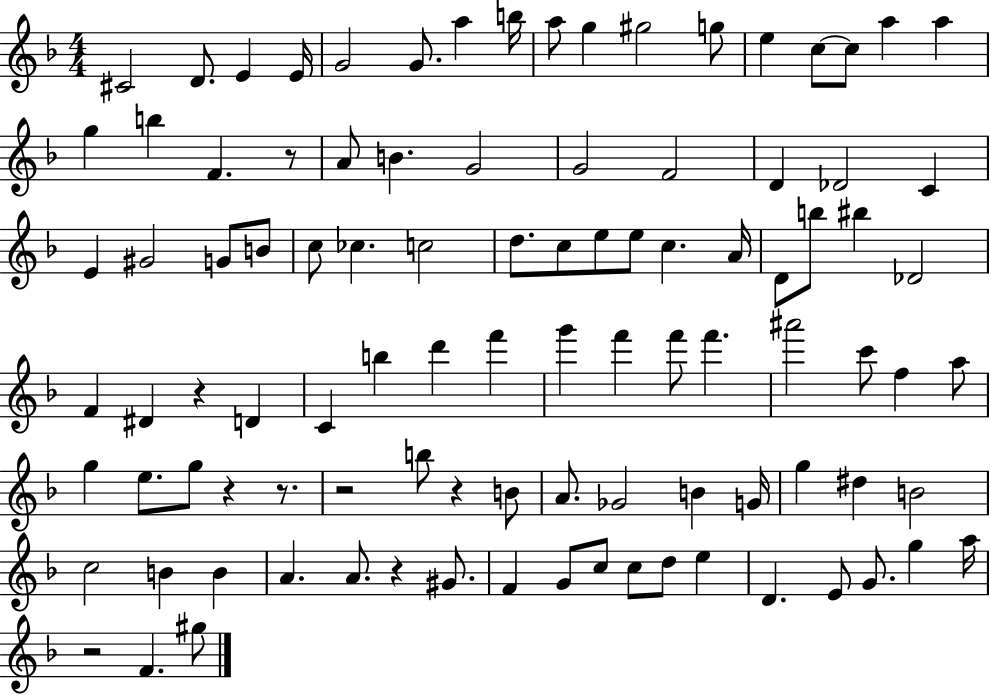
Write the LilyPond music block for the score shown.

{
  \clef treble
  \numericTimeSignature
  \time 4/4
  \key f \major
  cis'2 d'8. e'4 e'16 | g'2 g'8. a''4 b''16 | a''8 g''4 gis''2 g''8 | e''4 c''8~ c''8 a''4 a''4 | \break g''4 b''4 f'4. r8 | a'8 b'4. g'2 | g'2 f'2 | d'4 des'2 c'4 | \break e'4 gis'2 g'8 b'8 | c''8 ces''4. c''2 | d''8. c''8 e''8 e''8 c''4. a'16 | d'8 b''8 bis''4 des'2 | \break f'4 dis'4 r4 d'4 | c'4 b''4 d'''4 f'''4 | g'''4 f'''4 f'''8 f'''4. | ais'''2 c'''8 f''4 a''8 | \break g''4 e''8. g''8 r4 r8. | r2 b''8 r4 b'8 | a'8. ges'2 b'4 g'16 | g''4 dis''4 b'2 | \break c''2 b'4 b'4 | a'4. a'8. r4 gis'8. | f'4 g'8 c''8 c''8 d''8 e''4 | d'4. e'8 g'8. g''4 a''16 | \break r2 f'4. gis''8 | \bar "|."
}